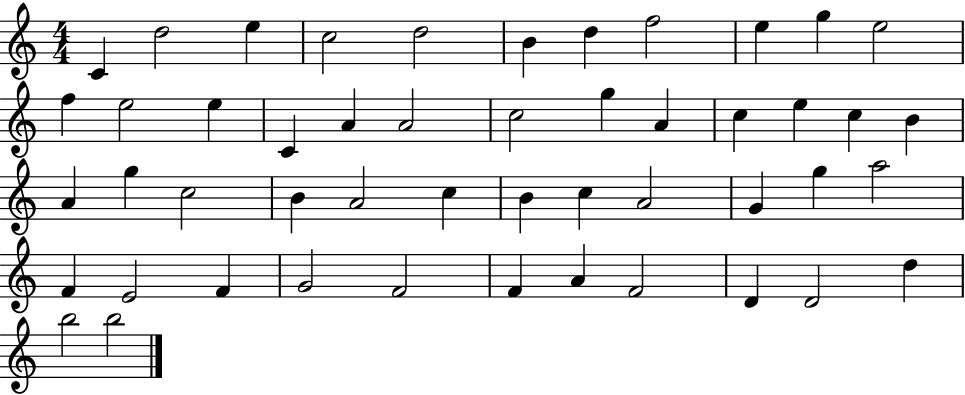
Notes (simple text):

C4/q D5/h E5/q C5/h D5/h B4/q D5/q F5/h E5/q G5/q E5/h F5/q E5/h E5/q C4/q A4/q A4/h C5/h G5/q A4/q C5/q E5/q C5/q B4/q A4/q G5/q C5/h B4/q A4/h C5/q B4/q C5/q A4/h G4/q G5/q A5/h F4/q E4/h F4/q G4/h F4/h F4/q A4/q F4/h D4/q D4/h D5/q B5/h B5/h